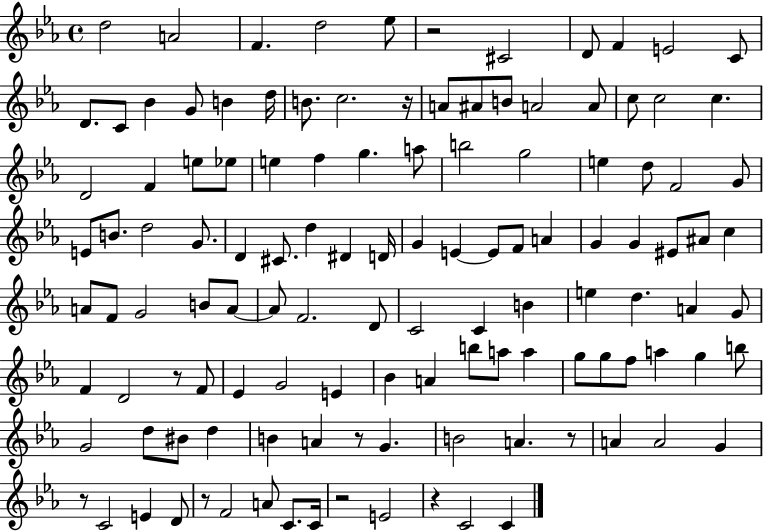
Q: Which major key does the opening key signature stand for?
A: Eb major